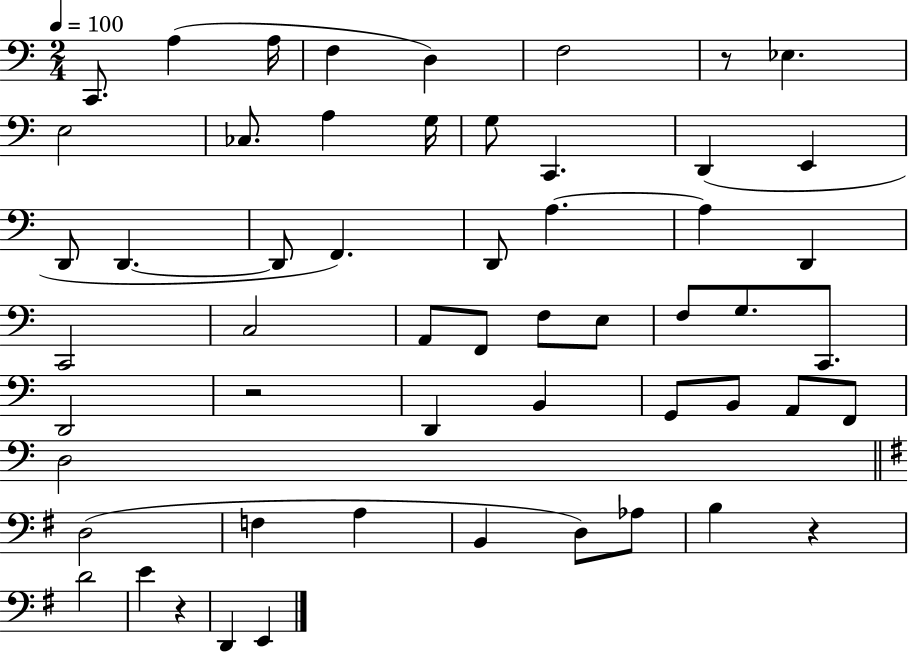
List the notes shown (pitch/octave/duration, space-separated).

C2/e. A3/q A3/s F3/q D3/q F3/h R/e Eb3/q. E3/h Cb3/e. A3/q G3/s G3/e C2/q. D2/q E2/q D2/e D2/q. D2/e F2/q. D2/e A3/q. A3/q D2/q C2/h C3/h A2/e F2/e F3/e E3/e F3/e G3/e. C2/e. D2/h R/h D2/q B2/q G2/e B2/e A2/e F2/e D3/h D3/h F3/q A3/q B2/q D3/e Ab3/e B3/q R/q D4/h E4/q R/q D2/q E2/q